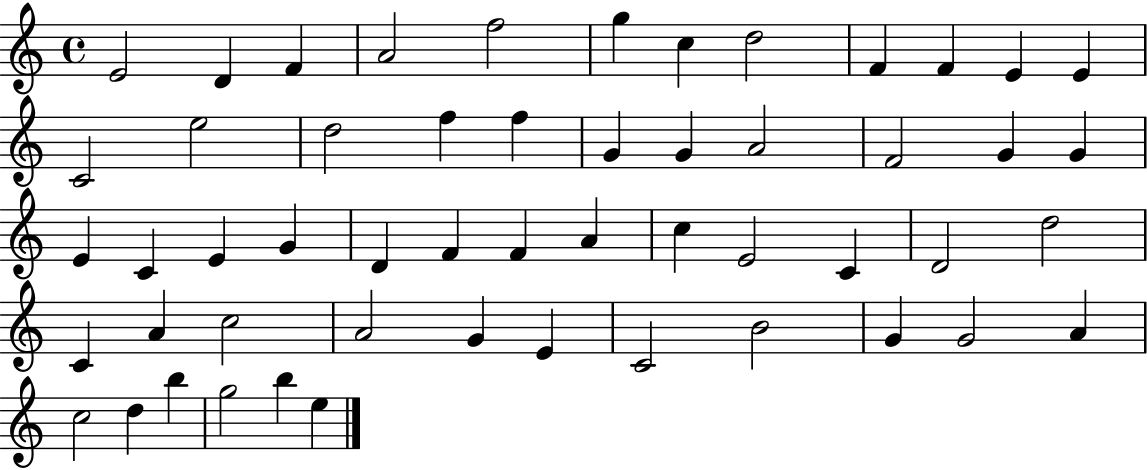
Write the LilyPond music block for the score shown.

{
  \clef treble
  \time 4/4
  \defaultTimeSignature
  \key c \major
  e'2 d'4 f'4 | a'2 f''2 | g''4 c''4 d''2 | f'4 f'4 e'4 e'4 | \break c'2 e''2 | d''2 f''4 f''4 | g'4 g'4 a'2 | f'2 g'4 g'4 | \break e'4 c'4 e'4 g'4 | d'4 f'4 f'4 a'4 | c''4 e'2 c'4 | d'2 d''2 | \break c'4 a'4 c''2 | a'2 g'4 e'4 | c'2 b'2 | g'4 g'2 a'4 | \break c''2 d''4 b''4 | g''2 b''4 e''4 | \bar "|."
}